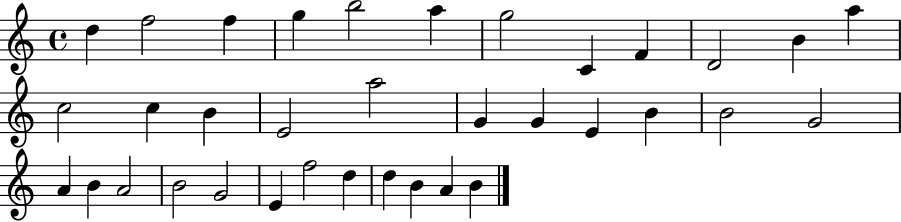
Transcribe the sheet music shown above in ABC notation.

X:1
T:
M:C
L:1/8
K:C
d2 f4 f2 | g2 b4 a2 | g4 C2 F2 | D4 B2 a2 |
c4 c2 B2 | E4 a4 | G2 G2 E2 B2 | B4 G4 |
A2 B2 A4 | B4 G4 | E2 f4 d2 | d2 B2 A2 B2 |]